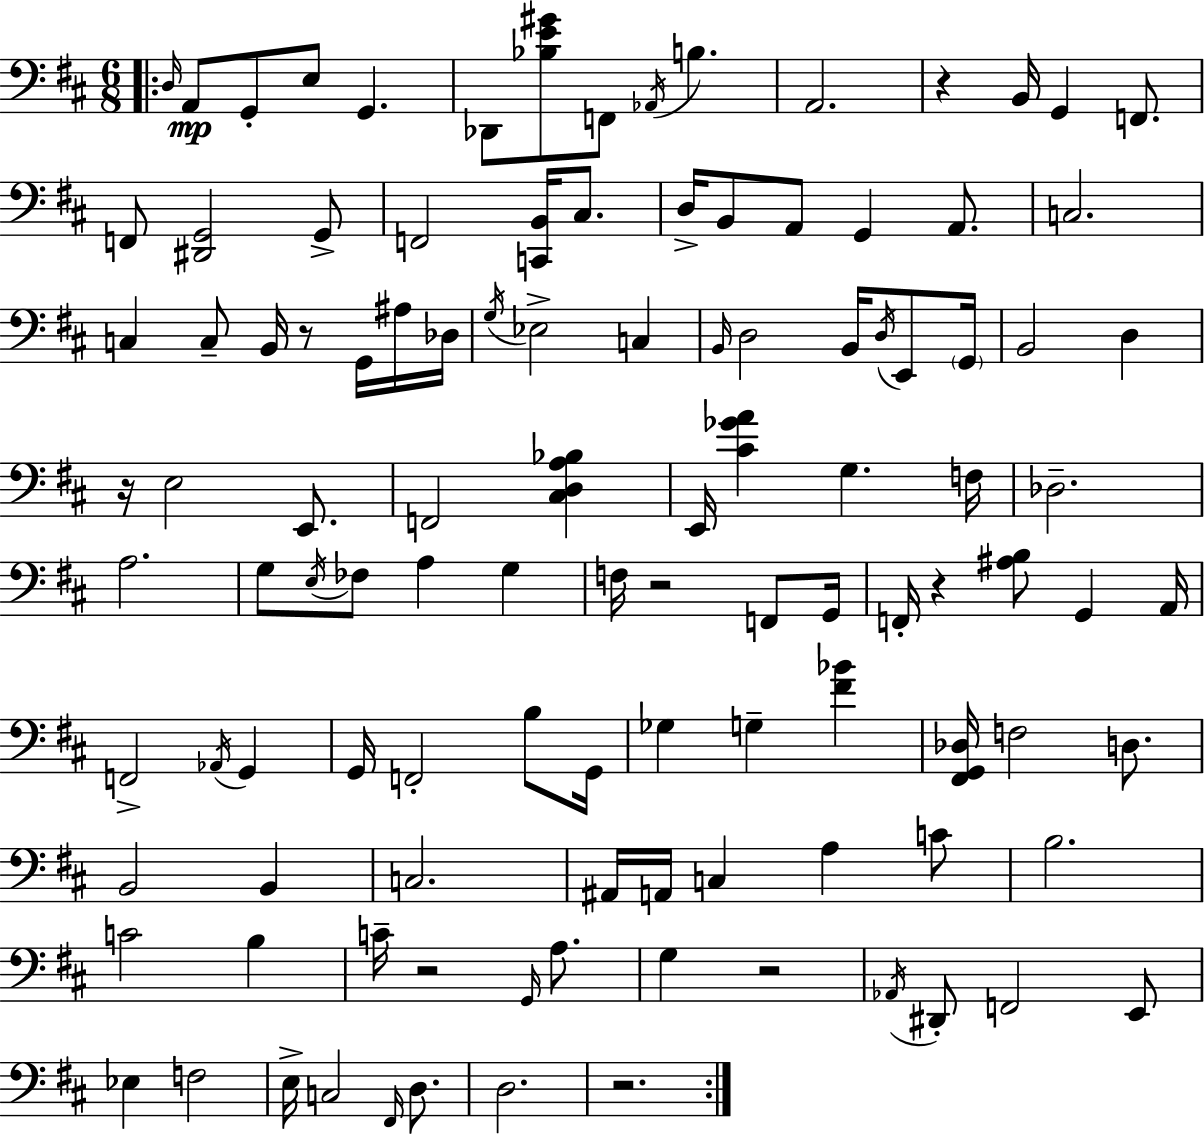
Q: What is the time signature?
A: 6/8